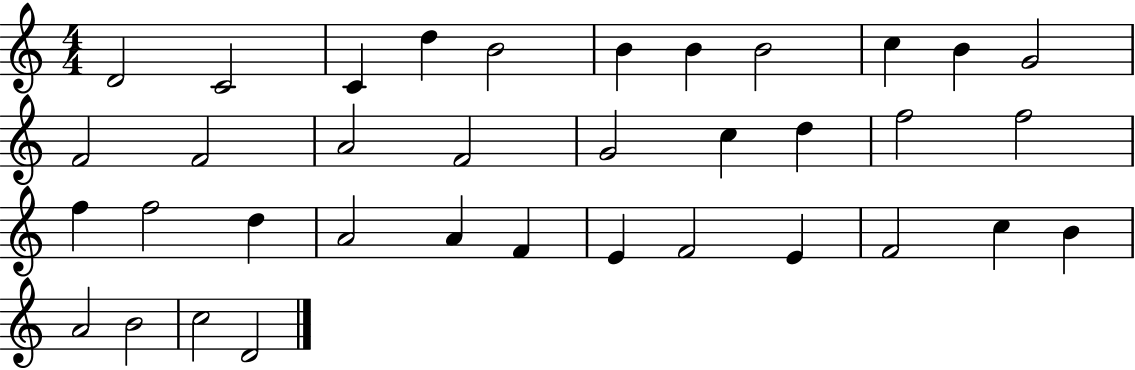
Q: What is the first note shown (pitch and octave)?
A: D4